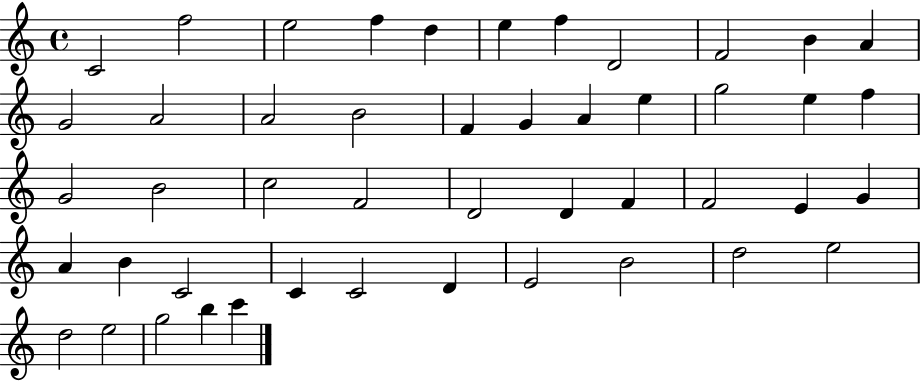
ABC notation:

X:1
T:
M:C
L:1/8
K:C
C4 f4 | e4 f2 d2 | e2 f2 D4 | F4 B2 A2 |
G4 A4 | A4 B4 | F2 G2 A2 e2 | g4 e2 f2 |
G4 B4 | c4 F4 | D4 D2 F2 | F4 E2 G2 |
A2 B2 C4 | C2 C4 D2 | E4 B4 | d4 e4 |
d4 e4 | g4 b2 c'2 |]